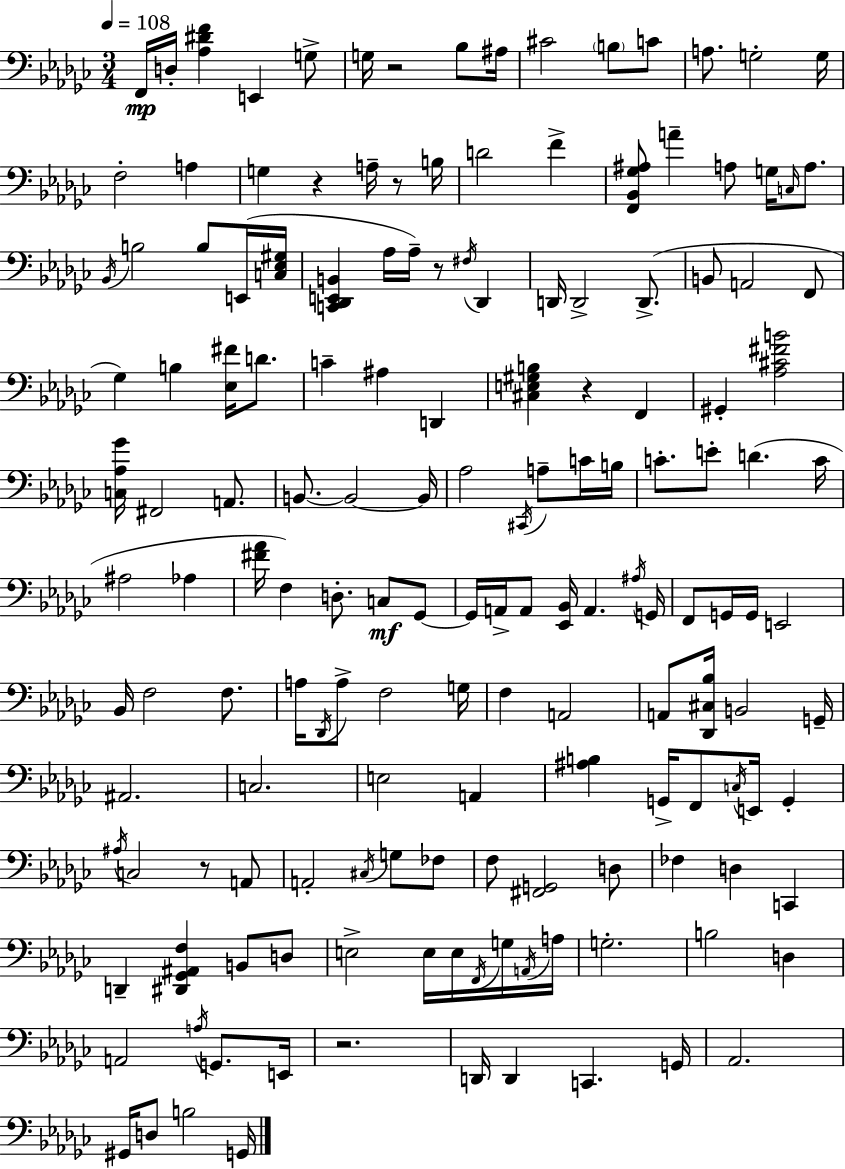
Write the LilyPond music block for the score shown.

{
  \clef bass
  \numericTimeSignature
  \time 3/4
  \key ees \minor
  \tempo 4 = 108
  f,16\mp d16-. <aes dis' f'>4 e,4 g8-> | g16 r2 bes8 ais16 | cis'2 \parenthesize b8 c'8 | a8. g2-. g16 | \break f2-. a4 | g4 r4 a16-- r8 b16 | d'2 f'4-> | <f, bes, ges ais>8 a'4-- a8 g16 \grace { c16 } a8. | \break \acciaccatura { bes,16 } b2 b8 e,16( <c ees gis>16 | <c, des, e, b,>4 aes16 aes16--) r8 \acciaccatura { fis16 } des,4 | d,16 d,2-> d,8.->( | b,8 a,2 f,8 | \break ges4) b4 <ees fis'>16 d'8. | c'4-- ais4 d,4 | <cis e gis b>4 r4 f,4 | gis,4-. <aes cis' fis' b'>2 | \break <c aes ges'>16 fis,2 a,8. | b,8.~ b,2~ b,16 | aes2 \acciaccatura { cis,16 } a8-- c'16 b16 | c'8.-. e'8-. d'4.( c'16 | \break ais2 aes4 | <fis' aes'>16 f4) d8.-. c8\mf ges,8~ | ges,16 a,16-> a,8 <ees, bes,>16 a,4. \acciaccatura { ais16 } g,16 | f,8 g,16 g,16 e,2 | \break bes,16 f2 f8. | a16 \acciaccatura { des,16 } a8-> f2 g16 | f4 a,2 | a,8 <des, cis bes>16 b,2 g,16-- | \break ais,2. | c2. | e2 a,4 | <ais b>4 g,16-> f,8 \acciaccatura { c16 } e,16 g,4-. | \break \acciaccatura { ais16 } c2 r8 a,8 | a,2-. \acciaccatura { cis16 } g8 fes8 | f8 <fis, g,>2 d8 | fes4 d4 c,4 | \break d,4-- <dis, ges, ais, f>4 b,8 d8 | e2-> e16 e16 \acciaccatura { f,16 } g16 \acciaccatura { a,16 } a16 | g2.-. | b2 d4 | \break a,2 \acciaccatura { a16 } g,8. e,16 | r2. | d,16 d,4 c,4. g,16 | aes,2. | \break gis,16 d8 b2 g,16 | \bar "|."
}